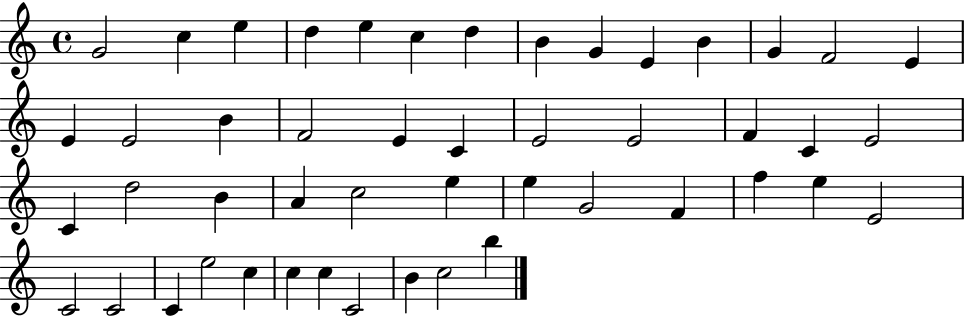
G4/h C5/q E5/q D5/q E5/q C5/q D5/q B4/q G4/q E4/q B4/q G4/q F4/h E4/q E4/q E4/h B4/q F4/h E4/q C4/q E4/h E4/h F4/q C4/q E4/h C4/q D5/h B4/q A4/q C5/h E5/q E5/q G4/h F4/q F5/q E5/q E4/h C4/h C4/h C4/q E5/h C5/q C5/q C5/q C4/h B4/q C5/h B5/q